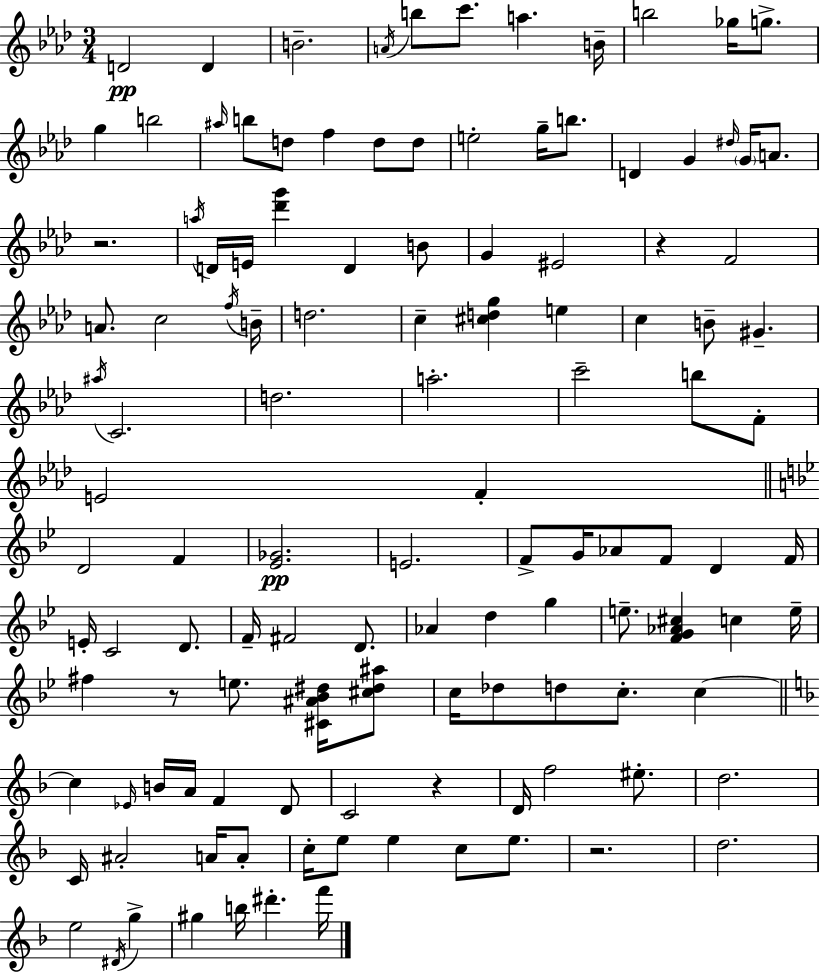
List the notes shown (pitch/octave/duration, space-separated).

D4/h D4/q B4/h. {A4/s} B5/e C6/e. A5/q. B4/s B5/h Gb5/s G5/e. G5/q B5/h {A#5/s} B5/e D5/e F5/q D5/e D5/e E5/h G5/s B5/e. D4/q G4/q {D#5/s} G4/s A4/e. R/h. {A5/s} D4/s E4/s [Db6,G6]/q D4/q B4/e G4/q E#4/h R/q F4/h A4/e. C5/h {F5/s} B4/s D5/h. C5/q [C#5,D5,G5]/q E5/q C5/q B4/e G#4/q. {A#5/s} C4/h. D5/h. A5/h. C6/h B5/e F4/e E4/h F4/q D4/h F4/q [Eb4,Gb4]/h. E4/h. F4/e G4/s Ab4/e F4/e D4/q F4/s E4/s C4/h D4/e. F4/s F#4/h D4/e. Ab4/q D5/q G5/q E5/e. [F4,G4,Ab4,C#5]/q C5/q E5/s F#5/q R/e E5/e. [C#4,A#4,Bb4,D#5]/s [C#5,D#5,A#5]/e C5/s Db5/e D5/e C5/e. C5/q C5/q {Eb4/s} B4/s A4/s F4/q D4/e C4/h R/q D4/s F5/h E#5/e. D5/h. C4/s A#4/h A4/s A4/e C5/s E5/e E5/q C5/e E5/e. R/h. D5/h. E5/h {D#4/s} G5/q G#5/q B5/s D#6/q. F6/s